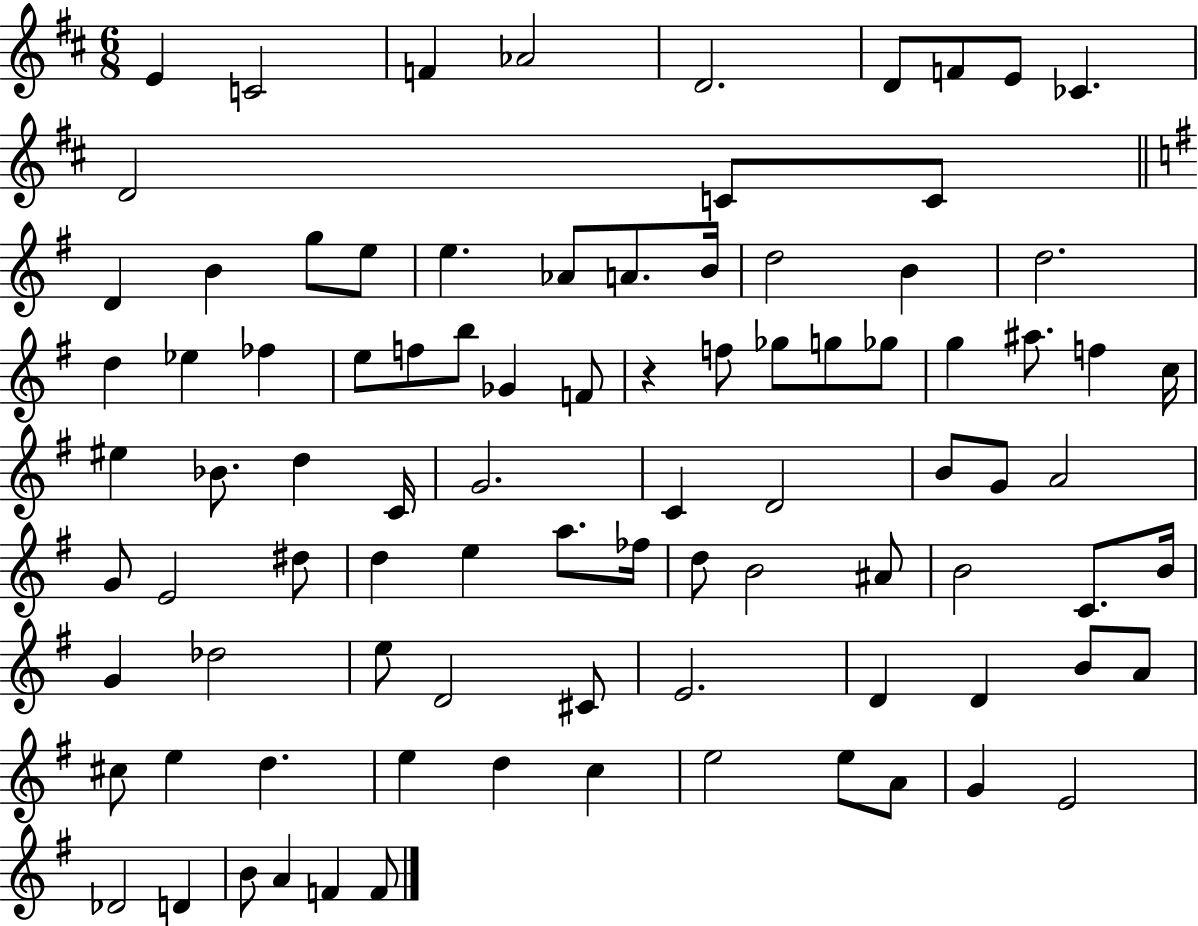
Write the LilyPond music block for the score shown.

{
  \clef treble
  \numericTimeSignature
  \time 6/8
  \key d \major
  e'4 c'2 | f'4 aes'2 | d'2. | d'8 f'8 e'8 ces'4. | \break d'2 c'8 c'8 | \bar "||" \break \key g \major d'4 b'4 g''8 e''8 | e''4. aes'8 a'8. b'16 | d''2 b'4 | d''2. | \break d''4 ees''4 fes''4 | e''8 f''8 b''8 ges'4 f'8 | r4 f''8 ges''8 g''8 ges''8 | g''4 ais''8. f''4 c''16 | \break eis''4 bes'8. d''4 c'16 | g'2. | c'4 d'2 | b'8 g'8 a'2 | \break g'8 e'2 dis''8 | d''4 e''4 a''8. fes''16 | d''8 b'2 ais'8 | b'2 c'8. b'16 | \break g'4 des''2 | e''8 d'2 cis'8 | e'2. | d'4 d'4 b'8 a'8 | \break cis''8 e''4 d''4. | e''4 d''4 c''4 | e''2 e''8 a'8 | g'4 e'2 | \break des'2 d'4 | b'8 a'4 f'4 f'8 | \bar "|."
}